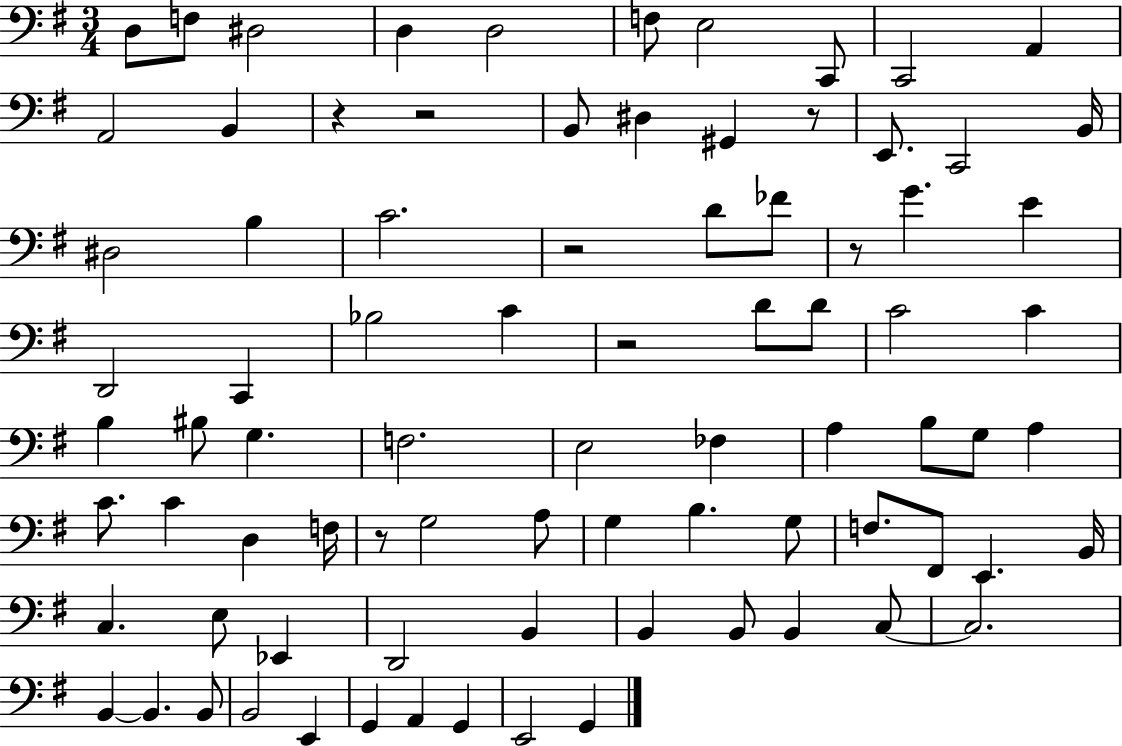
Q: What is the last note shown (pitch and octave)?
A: G2